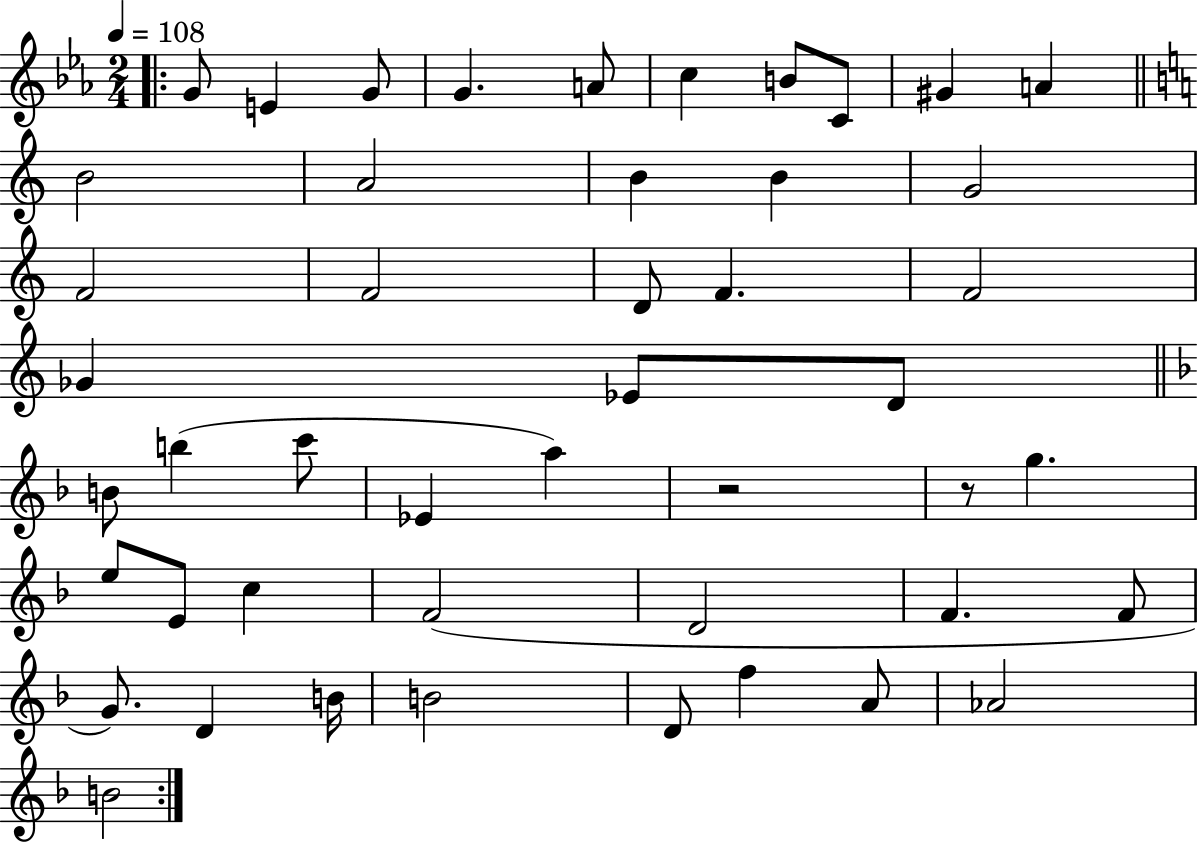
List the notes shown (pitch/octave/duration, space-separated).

G4/e E4/q G4/e G4/q. A4/e C5/q B4/e C4/e G#4/q A4/q B4/h A4/h B4/q B4/q G4/h F4/h F4/h D4/e F4/q. F4/h Gb4/q Eb4/e D4/e B4/e B5/q C6/e Eb4/q A5/q R/h R/e G5/q. E5/e E4/e C5/q F4/h D4/h F4/q. F4/e G4/e. D4/q B4/s B4/h D4/e F5/q A4/e Ab4/h B4/h